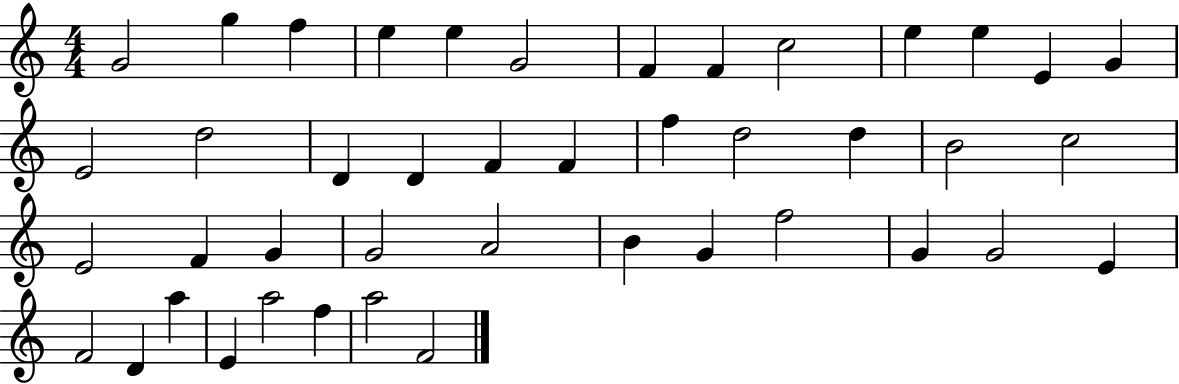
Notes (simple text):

G4/h G5/q F5/q E5/q E5/q G4/h F4/q F4/q C5/h E5/q E5/q E4/q G4/q E4/h D5/h D4/q D4/q F4/q F4/q F5/q D5/h D5/q B4/h C5/h E4/h F4/q G4/q G4/h A4/h B4/q G4/q F5/h G4/q G4/h E4/q F4/h D4/q A5/q E4/q A5/h F5/q A5/h F4/h